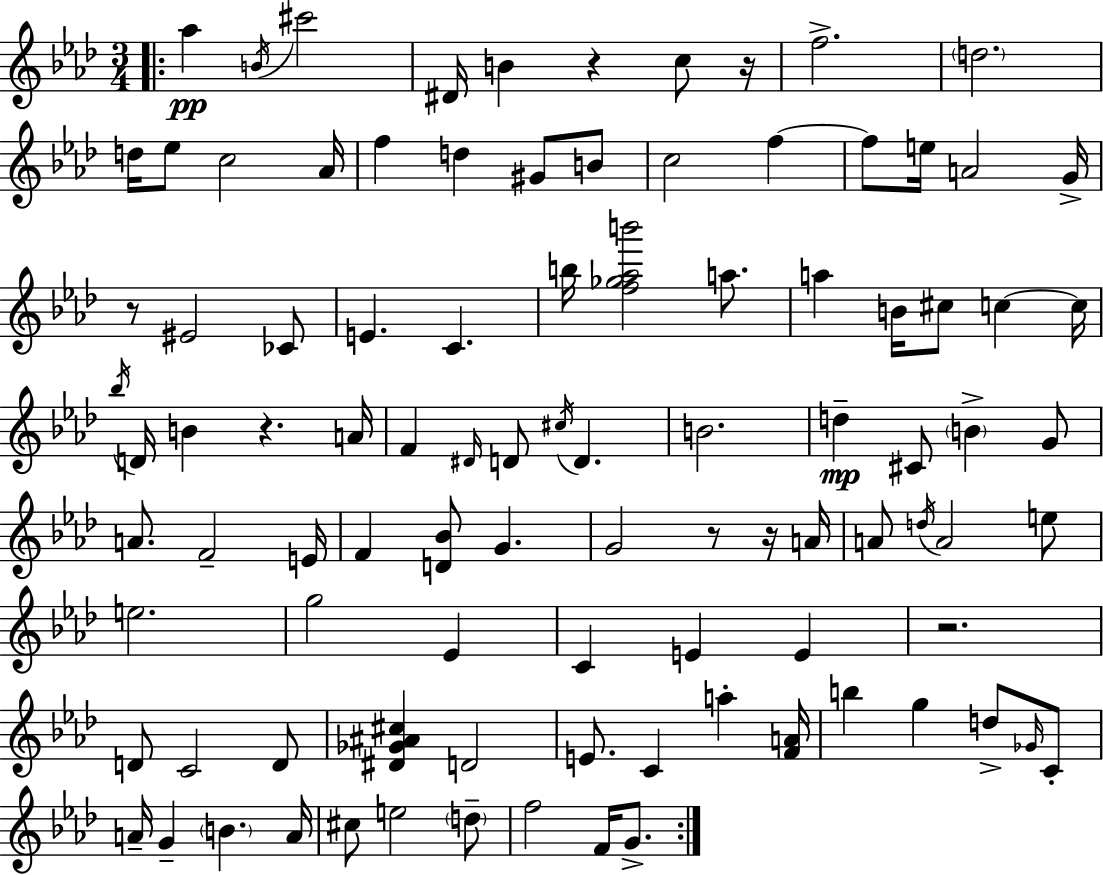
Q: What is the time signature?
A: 3/4